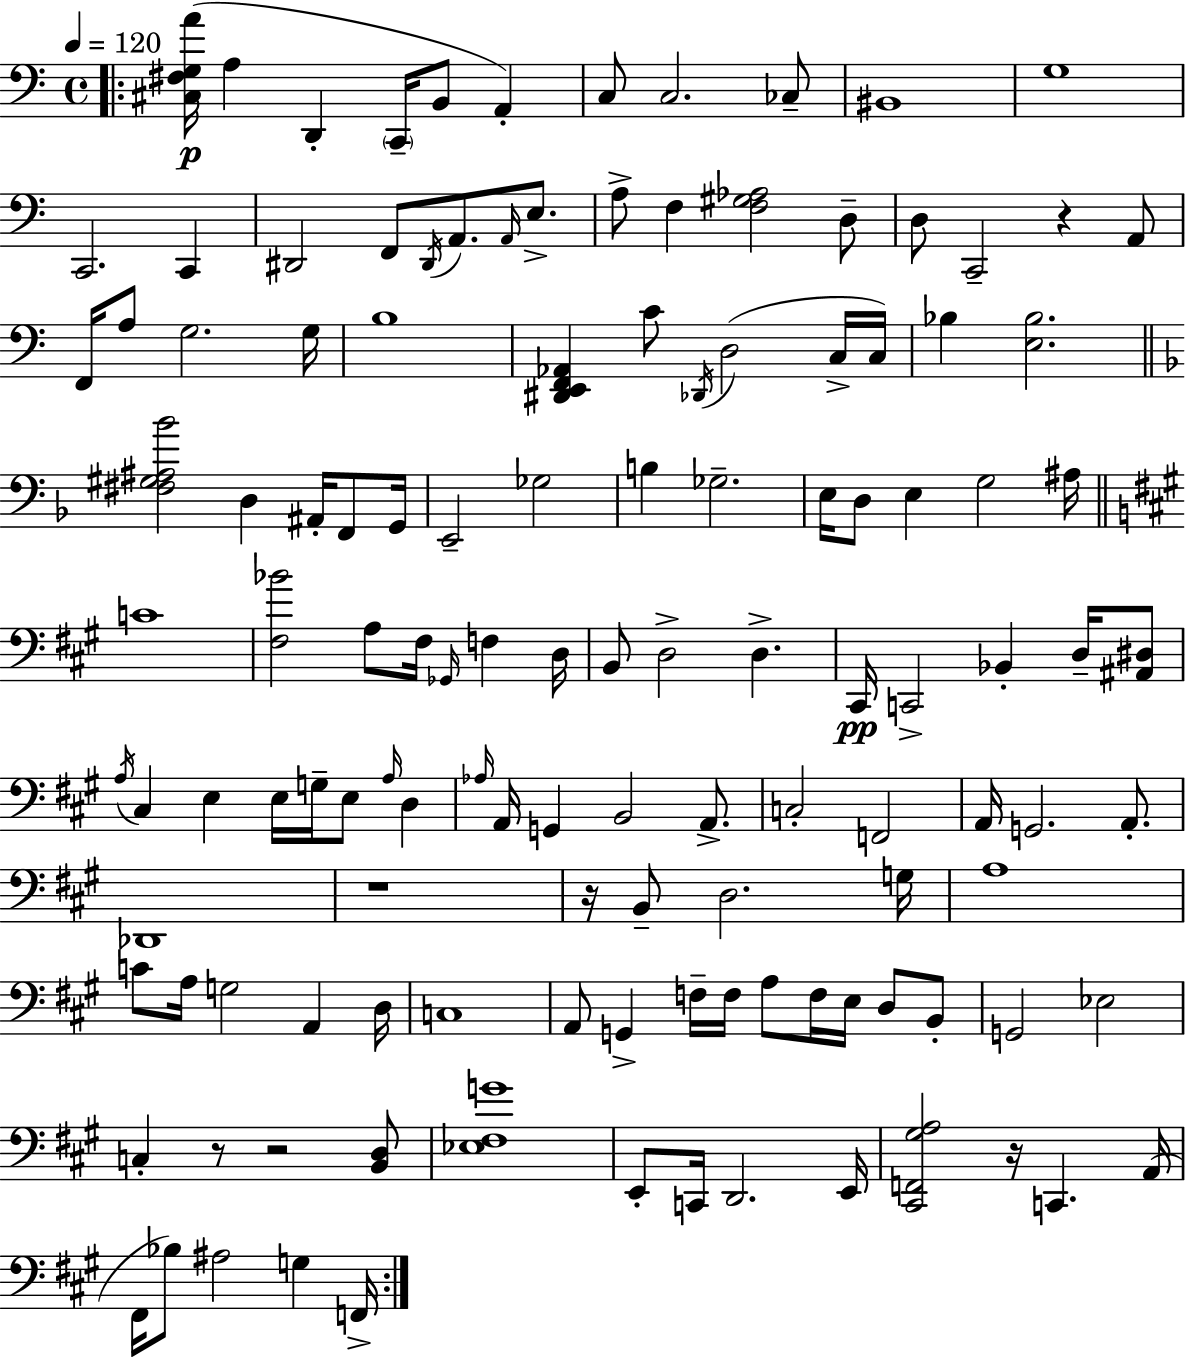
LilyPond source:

{
  \clef bass
  \time 4/4
  \defaultTimeSignature
  \key a \minor
  \tempo 4 = 120
  \repeat volta 2 { \bar ".|:" <cis fis g a'>16(\p a4 d,4-. \parenthesize c,16-- b,8 a,4-.) | c8 c2. ces8-- | bis,1 | g1 | \break c,2. c,4 | dis,2 f,8 \acciaccatura { dis,16 } a,8. \grace { a,16 } e8.-> | a8-> f4 <f gis aes>2 d8-- | d8 c,2-- r4 a,8 | \break f,16 a8 g2. g16 | b1 | <dis, e, f, aes,>4 c'8 \acciaccatura { des,16 } d2( c16-> c16) | bes4 <e bes>2. | \break \bar "||" \break \key d \minor <fis gis ais bes'>2 d4 ais,16-. f,8 g,16 | e,2-- ges2 | b4 ges2.-- | e16 d8 e4 g2 ais16 | \break \bar "||" \break \key a \major c'1 | <fis bes'>2 a8 fis16 \grace { ges,16 } f4 d16 | b,8 d2-> d4.-> | cis,16\pp c,2-> bes,4-. d16-- <ais, dis>8 | \break \acciaccatura { a16 } cis4 e4 e16 g16-- e8 \grace { a16 } d4 | \grace { aes16 } a,16 g,4 b,2 a,8.-> | c2-. f,2 | a,16 g,2. a,8.-. | \break des,1 | r1 | r16 b,8-- d2. g16 | a1 | \break c'8 a16 g2 a,4 d16 | c1 | a,8 g,4-> f16-- f16 a8 f16 e16 d8 b,8-. | g,2 ees2 | \break c4-. r8 r2 <b, d>8 | <ees fis g'>1 | e,8-. c,16 d,2. e,16 | <cis, f, gis a>2 r16 c,4. a,16( | \break fis,16 bes8) ais2 g4 f,16-> | }
}